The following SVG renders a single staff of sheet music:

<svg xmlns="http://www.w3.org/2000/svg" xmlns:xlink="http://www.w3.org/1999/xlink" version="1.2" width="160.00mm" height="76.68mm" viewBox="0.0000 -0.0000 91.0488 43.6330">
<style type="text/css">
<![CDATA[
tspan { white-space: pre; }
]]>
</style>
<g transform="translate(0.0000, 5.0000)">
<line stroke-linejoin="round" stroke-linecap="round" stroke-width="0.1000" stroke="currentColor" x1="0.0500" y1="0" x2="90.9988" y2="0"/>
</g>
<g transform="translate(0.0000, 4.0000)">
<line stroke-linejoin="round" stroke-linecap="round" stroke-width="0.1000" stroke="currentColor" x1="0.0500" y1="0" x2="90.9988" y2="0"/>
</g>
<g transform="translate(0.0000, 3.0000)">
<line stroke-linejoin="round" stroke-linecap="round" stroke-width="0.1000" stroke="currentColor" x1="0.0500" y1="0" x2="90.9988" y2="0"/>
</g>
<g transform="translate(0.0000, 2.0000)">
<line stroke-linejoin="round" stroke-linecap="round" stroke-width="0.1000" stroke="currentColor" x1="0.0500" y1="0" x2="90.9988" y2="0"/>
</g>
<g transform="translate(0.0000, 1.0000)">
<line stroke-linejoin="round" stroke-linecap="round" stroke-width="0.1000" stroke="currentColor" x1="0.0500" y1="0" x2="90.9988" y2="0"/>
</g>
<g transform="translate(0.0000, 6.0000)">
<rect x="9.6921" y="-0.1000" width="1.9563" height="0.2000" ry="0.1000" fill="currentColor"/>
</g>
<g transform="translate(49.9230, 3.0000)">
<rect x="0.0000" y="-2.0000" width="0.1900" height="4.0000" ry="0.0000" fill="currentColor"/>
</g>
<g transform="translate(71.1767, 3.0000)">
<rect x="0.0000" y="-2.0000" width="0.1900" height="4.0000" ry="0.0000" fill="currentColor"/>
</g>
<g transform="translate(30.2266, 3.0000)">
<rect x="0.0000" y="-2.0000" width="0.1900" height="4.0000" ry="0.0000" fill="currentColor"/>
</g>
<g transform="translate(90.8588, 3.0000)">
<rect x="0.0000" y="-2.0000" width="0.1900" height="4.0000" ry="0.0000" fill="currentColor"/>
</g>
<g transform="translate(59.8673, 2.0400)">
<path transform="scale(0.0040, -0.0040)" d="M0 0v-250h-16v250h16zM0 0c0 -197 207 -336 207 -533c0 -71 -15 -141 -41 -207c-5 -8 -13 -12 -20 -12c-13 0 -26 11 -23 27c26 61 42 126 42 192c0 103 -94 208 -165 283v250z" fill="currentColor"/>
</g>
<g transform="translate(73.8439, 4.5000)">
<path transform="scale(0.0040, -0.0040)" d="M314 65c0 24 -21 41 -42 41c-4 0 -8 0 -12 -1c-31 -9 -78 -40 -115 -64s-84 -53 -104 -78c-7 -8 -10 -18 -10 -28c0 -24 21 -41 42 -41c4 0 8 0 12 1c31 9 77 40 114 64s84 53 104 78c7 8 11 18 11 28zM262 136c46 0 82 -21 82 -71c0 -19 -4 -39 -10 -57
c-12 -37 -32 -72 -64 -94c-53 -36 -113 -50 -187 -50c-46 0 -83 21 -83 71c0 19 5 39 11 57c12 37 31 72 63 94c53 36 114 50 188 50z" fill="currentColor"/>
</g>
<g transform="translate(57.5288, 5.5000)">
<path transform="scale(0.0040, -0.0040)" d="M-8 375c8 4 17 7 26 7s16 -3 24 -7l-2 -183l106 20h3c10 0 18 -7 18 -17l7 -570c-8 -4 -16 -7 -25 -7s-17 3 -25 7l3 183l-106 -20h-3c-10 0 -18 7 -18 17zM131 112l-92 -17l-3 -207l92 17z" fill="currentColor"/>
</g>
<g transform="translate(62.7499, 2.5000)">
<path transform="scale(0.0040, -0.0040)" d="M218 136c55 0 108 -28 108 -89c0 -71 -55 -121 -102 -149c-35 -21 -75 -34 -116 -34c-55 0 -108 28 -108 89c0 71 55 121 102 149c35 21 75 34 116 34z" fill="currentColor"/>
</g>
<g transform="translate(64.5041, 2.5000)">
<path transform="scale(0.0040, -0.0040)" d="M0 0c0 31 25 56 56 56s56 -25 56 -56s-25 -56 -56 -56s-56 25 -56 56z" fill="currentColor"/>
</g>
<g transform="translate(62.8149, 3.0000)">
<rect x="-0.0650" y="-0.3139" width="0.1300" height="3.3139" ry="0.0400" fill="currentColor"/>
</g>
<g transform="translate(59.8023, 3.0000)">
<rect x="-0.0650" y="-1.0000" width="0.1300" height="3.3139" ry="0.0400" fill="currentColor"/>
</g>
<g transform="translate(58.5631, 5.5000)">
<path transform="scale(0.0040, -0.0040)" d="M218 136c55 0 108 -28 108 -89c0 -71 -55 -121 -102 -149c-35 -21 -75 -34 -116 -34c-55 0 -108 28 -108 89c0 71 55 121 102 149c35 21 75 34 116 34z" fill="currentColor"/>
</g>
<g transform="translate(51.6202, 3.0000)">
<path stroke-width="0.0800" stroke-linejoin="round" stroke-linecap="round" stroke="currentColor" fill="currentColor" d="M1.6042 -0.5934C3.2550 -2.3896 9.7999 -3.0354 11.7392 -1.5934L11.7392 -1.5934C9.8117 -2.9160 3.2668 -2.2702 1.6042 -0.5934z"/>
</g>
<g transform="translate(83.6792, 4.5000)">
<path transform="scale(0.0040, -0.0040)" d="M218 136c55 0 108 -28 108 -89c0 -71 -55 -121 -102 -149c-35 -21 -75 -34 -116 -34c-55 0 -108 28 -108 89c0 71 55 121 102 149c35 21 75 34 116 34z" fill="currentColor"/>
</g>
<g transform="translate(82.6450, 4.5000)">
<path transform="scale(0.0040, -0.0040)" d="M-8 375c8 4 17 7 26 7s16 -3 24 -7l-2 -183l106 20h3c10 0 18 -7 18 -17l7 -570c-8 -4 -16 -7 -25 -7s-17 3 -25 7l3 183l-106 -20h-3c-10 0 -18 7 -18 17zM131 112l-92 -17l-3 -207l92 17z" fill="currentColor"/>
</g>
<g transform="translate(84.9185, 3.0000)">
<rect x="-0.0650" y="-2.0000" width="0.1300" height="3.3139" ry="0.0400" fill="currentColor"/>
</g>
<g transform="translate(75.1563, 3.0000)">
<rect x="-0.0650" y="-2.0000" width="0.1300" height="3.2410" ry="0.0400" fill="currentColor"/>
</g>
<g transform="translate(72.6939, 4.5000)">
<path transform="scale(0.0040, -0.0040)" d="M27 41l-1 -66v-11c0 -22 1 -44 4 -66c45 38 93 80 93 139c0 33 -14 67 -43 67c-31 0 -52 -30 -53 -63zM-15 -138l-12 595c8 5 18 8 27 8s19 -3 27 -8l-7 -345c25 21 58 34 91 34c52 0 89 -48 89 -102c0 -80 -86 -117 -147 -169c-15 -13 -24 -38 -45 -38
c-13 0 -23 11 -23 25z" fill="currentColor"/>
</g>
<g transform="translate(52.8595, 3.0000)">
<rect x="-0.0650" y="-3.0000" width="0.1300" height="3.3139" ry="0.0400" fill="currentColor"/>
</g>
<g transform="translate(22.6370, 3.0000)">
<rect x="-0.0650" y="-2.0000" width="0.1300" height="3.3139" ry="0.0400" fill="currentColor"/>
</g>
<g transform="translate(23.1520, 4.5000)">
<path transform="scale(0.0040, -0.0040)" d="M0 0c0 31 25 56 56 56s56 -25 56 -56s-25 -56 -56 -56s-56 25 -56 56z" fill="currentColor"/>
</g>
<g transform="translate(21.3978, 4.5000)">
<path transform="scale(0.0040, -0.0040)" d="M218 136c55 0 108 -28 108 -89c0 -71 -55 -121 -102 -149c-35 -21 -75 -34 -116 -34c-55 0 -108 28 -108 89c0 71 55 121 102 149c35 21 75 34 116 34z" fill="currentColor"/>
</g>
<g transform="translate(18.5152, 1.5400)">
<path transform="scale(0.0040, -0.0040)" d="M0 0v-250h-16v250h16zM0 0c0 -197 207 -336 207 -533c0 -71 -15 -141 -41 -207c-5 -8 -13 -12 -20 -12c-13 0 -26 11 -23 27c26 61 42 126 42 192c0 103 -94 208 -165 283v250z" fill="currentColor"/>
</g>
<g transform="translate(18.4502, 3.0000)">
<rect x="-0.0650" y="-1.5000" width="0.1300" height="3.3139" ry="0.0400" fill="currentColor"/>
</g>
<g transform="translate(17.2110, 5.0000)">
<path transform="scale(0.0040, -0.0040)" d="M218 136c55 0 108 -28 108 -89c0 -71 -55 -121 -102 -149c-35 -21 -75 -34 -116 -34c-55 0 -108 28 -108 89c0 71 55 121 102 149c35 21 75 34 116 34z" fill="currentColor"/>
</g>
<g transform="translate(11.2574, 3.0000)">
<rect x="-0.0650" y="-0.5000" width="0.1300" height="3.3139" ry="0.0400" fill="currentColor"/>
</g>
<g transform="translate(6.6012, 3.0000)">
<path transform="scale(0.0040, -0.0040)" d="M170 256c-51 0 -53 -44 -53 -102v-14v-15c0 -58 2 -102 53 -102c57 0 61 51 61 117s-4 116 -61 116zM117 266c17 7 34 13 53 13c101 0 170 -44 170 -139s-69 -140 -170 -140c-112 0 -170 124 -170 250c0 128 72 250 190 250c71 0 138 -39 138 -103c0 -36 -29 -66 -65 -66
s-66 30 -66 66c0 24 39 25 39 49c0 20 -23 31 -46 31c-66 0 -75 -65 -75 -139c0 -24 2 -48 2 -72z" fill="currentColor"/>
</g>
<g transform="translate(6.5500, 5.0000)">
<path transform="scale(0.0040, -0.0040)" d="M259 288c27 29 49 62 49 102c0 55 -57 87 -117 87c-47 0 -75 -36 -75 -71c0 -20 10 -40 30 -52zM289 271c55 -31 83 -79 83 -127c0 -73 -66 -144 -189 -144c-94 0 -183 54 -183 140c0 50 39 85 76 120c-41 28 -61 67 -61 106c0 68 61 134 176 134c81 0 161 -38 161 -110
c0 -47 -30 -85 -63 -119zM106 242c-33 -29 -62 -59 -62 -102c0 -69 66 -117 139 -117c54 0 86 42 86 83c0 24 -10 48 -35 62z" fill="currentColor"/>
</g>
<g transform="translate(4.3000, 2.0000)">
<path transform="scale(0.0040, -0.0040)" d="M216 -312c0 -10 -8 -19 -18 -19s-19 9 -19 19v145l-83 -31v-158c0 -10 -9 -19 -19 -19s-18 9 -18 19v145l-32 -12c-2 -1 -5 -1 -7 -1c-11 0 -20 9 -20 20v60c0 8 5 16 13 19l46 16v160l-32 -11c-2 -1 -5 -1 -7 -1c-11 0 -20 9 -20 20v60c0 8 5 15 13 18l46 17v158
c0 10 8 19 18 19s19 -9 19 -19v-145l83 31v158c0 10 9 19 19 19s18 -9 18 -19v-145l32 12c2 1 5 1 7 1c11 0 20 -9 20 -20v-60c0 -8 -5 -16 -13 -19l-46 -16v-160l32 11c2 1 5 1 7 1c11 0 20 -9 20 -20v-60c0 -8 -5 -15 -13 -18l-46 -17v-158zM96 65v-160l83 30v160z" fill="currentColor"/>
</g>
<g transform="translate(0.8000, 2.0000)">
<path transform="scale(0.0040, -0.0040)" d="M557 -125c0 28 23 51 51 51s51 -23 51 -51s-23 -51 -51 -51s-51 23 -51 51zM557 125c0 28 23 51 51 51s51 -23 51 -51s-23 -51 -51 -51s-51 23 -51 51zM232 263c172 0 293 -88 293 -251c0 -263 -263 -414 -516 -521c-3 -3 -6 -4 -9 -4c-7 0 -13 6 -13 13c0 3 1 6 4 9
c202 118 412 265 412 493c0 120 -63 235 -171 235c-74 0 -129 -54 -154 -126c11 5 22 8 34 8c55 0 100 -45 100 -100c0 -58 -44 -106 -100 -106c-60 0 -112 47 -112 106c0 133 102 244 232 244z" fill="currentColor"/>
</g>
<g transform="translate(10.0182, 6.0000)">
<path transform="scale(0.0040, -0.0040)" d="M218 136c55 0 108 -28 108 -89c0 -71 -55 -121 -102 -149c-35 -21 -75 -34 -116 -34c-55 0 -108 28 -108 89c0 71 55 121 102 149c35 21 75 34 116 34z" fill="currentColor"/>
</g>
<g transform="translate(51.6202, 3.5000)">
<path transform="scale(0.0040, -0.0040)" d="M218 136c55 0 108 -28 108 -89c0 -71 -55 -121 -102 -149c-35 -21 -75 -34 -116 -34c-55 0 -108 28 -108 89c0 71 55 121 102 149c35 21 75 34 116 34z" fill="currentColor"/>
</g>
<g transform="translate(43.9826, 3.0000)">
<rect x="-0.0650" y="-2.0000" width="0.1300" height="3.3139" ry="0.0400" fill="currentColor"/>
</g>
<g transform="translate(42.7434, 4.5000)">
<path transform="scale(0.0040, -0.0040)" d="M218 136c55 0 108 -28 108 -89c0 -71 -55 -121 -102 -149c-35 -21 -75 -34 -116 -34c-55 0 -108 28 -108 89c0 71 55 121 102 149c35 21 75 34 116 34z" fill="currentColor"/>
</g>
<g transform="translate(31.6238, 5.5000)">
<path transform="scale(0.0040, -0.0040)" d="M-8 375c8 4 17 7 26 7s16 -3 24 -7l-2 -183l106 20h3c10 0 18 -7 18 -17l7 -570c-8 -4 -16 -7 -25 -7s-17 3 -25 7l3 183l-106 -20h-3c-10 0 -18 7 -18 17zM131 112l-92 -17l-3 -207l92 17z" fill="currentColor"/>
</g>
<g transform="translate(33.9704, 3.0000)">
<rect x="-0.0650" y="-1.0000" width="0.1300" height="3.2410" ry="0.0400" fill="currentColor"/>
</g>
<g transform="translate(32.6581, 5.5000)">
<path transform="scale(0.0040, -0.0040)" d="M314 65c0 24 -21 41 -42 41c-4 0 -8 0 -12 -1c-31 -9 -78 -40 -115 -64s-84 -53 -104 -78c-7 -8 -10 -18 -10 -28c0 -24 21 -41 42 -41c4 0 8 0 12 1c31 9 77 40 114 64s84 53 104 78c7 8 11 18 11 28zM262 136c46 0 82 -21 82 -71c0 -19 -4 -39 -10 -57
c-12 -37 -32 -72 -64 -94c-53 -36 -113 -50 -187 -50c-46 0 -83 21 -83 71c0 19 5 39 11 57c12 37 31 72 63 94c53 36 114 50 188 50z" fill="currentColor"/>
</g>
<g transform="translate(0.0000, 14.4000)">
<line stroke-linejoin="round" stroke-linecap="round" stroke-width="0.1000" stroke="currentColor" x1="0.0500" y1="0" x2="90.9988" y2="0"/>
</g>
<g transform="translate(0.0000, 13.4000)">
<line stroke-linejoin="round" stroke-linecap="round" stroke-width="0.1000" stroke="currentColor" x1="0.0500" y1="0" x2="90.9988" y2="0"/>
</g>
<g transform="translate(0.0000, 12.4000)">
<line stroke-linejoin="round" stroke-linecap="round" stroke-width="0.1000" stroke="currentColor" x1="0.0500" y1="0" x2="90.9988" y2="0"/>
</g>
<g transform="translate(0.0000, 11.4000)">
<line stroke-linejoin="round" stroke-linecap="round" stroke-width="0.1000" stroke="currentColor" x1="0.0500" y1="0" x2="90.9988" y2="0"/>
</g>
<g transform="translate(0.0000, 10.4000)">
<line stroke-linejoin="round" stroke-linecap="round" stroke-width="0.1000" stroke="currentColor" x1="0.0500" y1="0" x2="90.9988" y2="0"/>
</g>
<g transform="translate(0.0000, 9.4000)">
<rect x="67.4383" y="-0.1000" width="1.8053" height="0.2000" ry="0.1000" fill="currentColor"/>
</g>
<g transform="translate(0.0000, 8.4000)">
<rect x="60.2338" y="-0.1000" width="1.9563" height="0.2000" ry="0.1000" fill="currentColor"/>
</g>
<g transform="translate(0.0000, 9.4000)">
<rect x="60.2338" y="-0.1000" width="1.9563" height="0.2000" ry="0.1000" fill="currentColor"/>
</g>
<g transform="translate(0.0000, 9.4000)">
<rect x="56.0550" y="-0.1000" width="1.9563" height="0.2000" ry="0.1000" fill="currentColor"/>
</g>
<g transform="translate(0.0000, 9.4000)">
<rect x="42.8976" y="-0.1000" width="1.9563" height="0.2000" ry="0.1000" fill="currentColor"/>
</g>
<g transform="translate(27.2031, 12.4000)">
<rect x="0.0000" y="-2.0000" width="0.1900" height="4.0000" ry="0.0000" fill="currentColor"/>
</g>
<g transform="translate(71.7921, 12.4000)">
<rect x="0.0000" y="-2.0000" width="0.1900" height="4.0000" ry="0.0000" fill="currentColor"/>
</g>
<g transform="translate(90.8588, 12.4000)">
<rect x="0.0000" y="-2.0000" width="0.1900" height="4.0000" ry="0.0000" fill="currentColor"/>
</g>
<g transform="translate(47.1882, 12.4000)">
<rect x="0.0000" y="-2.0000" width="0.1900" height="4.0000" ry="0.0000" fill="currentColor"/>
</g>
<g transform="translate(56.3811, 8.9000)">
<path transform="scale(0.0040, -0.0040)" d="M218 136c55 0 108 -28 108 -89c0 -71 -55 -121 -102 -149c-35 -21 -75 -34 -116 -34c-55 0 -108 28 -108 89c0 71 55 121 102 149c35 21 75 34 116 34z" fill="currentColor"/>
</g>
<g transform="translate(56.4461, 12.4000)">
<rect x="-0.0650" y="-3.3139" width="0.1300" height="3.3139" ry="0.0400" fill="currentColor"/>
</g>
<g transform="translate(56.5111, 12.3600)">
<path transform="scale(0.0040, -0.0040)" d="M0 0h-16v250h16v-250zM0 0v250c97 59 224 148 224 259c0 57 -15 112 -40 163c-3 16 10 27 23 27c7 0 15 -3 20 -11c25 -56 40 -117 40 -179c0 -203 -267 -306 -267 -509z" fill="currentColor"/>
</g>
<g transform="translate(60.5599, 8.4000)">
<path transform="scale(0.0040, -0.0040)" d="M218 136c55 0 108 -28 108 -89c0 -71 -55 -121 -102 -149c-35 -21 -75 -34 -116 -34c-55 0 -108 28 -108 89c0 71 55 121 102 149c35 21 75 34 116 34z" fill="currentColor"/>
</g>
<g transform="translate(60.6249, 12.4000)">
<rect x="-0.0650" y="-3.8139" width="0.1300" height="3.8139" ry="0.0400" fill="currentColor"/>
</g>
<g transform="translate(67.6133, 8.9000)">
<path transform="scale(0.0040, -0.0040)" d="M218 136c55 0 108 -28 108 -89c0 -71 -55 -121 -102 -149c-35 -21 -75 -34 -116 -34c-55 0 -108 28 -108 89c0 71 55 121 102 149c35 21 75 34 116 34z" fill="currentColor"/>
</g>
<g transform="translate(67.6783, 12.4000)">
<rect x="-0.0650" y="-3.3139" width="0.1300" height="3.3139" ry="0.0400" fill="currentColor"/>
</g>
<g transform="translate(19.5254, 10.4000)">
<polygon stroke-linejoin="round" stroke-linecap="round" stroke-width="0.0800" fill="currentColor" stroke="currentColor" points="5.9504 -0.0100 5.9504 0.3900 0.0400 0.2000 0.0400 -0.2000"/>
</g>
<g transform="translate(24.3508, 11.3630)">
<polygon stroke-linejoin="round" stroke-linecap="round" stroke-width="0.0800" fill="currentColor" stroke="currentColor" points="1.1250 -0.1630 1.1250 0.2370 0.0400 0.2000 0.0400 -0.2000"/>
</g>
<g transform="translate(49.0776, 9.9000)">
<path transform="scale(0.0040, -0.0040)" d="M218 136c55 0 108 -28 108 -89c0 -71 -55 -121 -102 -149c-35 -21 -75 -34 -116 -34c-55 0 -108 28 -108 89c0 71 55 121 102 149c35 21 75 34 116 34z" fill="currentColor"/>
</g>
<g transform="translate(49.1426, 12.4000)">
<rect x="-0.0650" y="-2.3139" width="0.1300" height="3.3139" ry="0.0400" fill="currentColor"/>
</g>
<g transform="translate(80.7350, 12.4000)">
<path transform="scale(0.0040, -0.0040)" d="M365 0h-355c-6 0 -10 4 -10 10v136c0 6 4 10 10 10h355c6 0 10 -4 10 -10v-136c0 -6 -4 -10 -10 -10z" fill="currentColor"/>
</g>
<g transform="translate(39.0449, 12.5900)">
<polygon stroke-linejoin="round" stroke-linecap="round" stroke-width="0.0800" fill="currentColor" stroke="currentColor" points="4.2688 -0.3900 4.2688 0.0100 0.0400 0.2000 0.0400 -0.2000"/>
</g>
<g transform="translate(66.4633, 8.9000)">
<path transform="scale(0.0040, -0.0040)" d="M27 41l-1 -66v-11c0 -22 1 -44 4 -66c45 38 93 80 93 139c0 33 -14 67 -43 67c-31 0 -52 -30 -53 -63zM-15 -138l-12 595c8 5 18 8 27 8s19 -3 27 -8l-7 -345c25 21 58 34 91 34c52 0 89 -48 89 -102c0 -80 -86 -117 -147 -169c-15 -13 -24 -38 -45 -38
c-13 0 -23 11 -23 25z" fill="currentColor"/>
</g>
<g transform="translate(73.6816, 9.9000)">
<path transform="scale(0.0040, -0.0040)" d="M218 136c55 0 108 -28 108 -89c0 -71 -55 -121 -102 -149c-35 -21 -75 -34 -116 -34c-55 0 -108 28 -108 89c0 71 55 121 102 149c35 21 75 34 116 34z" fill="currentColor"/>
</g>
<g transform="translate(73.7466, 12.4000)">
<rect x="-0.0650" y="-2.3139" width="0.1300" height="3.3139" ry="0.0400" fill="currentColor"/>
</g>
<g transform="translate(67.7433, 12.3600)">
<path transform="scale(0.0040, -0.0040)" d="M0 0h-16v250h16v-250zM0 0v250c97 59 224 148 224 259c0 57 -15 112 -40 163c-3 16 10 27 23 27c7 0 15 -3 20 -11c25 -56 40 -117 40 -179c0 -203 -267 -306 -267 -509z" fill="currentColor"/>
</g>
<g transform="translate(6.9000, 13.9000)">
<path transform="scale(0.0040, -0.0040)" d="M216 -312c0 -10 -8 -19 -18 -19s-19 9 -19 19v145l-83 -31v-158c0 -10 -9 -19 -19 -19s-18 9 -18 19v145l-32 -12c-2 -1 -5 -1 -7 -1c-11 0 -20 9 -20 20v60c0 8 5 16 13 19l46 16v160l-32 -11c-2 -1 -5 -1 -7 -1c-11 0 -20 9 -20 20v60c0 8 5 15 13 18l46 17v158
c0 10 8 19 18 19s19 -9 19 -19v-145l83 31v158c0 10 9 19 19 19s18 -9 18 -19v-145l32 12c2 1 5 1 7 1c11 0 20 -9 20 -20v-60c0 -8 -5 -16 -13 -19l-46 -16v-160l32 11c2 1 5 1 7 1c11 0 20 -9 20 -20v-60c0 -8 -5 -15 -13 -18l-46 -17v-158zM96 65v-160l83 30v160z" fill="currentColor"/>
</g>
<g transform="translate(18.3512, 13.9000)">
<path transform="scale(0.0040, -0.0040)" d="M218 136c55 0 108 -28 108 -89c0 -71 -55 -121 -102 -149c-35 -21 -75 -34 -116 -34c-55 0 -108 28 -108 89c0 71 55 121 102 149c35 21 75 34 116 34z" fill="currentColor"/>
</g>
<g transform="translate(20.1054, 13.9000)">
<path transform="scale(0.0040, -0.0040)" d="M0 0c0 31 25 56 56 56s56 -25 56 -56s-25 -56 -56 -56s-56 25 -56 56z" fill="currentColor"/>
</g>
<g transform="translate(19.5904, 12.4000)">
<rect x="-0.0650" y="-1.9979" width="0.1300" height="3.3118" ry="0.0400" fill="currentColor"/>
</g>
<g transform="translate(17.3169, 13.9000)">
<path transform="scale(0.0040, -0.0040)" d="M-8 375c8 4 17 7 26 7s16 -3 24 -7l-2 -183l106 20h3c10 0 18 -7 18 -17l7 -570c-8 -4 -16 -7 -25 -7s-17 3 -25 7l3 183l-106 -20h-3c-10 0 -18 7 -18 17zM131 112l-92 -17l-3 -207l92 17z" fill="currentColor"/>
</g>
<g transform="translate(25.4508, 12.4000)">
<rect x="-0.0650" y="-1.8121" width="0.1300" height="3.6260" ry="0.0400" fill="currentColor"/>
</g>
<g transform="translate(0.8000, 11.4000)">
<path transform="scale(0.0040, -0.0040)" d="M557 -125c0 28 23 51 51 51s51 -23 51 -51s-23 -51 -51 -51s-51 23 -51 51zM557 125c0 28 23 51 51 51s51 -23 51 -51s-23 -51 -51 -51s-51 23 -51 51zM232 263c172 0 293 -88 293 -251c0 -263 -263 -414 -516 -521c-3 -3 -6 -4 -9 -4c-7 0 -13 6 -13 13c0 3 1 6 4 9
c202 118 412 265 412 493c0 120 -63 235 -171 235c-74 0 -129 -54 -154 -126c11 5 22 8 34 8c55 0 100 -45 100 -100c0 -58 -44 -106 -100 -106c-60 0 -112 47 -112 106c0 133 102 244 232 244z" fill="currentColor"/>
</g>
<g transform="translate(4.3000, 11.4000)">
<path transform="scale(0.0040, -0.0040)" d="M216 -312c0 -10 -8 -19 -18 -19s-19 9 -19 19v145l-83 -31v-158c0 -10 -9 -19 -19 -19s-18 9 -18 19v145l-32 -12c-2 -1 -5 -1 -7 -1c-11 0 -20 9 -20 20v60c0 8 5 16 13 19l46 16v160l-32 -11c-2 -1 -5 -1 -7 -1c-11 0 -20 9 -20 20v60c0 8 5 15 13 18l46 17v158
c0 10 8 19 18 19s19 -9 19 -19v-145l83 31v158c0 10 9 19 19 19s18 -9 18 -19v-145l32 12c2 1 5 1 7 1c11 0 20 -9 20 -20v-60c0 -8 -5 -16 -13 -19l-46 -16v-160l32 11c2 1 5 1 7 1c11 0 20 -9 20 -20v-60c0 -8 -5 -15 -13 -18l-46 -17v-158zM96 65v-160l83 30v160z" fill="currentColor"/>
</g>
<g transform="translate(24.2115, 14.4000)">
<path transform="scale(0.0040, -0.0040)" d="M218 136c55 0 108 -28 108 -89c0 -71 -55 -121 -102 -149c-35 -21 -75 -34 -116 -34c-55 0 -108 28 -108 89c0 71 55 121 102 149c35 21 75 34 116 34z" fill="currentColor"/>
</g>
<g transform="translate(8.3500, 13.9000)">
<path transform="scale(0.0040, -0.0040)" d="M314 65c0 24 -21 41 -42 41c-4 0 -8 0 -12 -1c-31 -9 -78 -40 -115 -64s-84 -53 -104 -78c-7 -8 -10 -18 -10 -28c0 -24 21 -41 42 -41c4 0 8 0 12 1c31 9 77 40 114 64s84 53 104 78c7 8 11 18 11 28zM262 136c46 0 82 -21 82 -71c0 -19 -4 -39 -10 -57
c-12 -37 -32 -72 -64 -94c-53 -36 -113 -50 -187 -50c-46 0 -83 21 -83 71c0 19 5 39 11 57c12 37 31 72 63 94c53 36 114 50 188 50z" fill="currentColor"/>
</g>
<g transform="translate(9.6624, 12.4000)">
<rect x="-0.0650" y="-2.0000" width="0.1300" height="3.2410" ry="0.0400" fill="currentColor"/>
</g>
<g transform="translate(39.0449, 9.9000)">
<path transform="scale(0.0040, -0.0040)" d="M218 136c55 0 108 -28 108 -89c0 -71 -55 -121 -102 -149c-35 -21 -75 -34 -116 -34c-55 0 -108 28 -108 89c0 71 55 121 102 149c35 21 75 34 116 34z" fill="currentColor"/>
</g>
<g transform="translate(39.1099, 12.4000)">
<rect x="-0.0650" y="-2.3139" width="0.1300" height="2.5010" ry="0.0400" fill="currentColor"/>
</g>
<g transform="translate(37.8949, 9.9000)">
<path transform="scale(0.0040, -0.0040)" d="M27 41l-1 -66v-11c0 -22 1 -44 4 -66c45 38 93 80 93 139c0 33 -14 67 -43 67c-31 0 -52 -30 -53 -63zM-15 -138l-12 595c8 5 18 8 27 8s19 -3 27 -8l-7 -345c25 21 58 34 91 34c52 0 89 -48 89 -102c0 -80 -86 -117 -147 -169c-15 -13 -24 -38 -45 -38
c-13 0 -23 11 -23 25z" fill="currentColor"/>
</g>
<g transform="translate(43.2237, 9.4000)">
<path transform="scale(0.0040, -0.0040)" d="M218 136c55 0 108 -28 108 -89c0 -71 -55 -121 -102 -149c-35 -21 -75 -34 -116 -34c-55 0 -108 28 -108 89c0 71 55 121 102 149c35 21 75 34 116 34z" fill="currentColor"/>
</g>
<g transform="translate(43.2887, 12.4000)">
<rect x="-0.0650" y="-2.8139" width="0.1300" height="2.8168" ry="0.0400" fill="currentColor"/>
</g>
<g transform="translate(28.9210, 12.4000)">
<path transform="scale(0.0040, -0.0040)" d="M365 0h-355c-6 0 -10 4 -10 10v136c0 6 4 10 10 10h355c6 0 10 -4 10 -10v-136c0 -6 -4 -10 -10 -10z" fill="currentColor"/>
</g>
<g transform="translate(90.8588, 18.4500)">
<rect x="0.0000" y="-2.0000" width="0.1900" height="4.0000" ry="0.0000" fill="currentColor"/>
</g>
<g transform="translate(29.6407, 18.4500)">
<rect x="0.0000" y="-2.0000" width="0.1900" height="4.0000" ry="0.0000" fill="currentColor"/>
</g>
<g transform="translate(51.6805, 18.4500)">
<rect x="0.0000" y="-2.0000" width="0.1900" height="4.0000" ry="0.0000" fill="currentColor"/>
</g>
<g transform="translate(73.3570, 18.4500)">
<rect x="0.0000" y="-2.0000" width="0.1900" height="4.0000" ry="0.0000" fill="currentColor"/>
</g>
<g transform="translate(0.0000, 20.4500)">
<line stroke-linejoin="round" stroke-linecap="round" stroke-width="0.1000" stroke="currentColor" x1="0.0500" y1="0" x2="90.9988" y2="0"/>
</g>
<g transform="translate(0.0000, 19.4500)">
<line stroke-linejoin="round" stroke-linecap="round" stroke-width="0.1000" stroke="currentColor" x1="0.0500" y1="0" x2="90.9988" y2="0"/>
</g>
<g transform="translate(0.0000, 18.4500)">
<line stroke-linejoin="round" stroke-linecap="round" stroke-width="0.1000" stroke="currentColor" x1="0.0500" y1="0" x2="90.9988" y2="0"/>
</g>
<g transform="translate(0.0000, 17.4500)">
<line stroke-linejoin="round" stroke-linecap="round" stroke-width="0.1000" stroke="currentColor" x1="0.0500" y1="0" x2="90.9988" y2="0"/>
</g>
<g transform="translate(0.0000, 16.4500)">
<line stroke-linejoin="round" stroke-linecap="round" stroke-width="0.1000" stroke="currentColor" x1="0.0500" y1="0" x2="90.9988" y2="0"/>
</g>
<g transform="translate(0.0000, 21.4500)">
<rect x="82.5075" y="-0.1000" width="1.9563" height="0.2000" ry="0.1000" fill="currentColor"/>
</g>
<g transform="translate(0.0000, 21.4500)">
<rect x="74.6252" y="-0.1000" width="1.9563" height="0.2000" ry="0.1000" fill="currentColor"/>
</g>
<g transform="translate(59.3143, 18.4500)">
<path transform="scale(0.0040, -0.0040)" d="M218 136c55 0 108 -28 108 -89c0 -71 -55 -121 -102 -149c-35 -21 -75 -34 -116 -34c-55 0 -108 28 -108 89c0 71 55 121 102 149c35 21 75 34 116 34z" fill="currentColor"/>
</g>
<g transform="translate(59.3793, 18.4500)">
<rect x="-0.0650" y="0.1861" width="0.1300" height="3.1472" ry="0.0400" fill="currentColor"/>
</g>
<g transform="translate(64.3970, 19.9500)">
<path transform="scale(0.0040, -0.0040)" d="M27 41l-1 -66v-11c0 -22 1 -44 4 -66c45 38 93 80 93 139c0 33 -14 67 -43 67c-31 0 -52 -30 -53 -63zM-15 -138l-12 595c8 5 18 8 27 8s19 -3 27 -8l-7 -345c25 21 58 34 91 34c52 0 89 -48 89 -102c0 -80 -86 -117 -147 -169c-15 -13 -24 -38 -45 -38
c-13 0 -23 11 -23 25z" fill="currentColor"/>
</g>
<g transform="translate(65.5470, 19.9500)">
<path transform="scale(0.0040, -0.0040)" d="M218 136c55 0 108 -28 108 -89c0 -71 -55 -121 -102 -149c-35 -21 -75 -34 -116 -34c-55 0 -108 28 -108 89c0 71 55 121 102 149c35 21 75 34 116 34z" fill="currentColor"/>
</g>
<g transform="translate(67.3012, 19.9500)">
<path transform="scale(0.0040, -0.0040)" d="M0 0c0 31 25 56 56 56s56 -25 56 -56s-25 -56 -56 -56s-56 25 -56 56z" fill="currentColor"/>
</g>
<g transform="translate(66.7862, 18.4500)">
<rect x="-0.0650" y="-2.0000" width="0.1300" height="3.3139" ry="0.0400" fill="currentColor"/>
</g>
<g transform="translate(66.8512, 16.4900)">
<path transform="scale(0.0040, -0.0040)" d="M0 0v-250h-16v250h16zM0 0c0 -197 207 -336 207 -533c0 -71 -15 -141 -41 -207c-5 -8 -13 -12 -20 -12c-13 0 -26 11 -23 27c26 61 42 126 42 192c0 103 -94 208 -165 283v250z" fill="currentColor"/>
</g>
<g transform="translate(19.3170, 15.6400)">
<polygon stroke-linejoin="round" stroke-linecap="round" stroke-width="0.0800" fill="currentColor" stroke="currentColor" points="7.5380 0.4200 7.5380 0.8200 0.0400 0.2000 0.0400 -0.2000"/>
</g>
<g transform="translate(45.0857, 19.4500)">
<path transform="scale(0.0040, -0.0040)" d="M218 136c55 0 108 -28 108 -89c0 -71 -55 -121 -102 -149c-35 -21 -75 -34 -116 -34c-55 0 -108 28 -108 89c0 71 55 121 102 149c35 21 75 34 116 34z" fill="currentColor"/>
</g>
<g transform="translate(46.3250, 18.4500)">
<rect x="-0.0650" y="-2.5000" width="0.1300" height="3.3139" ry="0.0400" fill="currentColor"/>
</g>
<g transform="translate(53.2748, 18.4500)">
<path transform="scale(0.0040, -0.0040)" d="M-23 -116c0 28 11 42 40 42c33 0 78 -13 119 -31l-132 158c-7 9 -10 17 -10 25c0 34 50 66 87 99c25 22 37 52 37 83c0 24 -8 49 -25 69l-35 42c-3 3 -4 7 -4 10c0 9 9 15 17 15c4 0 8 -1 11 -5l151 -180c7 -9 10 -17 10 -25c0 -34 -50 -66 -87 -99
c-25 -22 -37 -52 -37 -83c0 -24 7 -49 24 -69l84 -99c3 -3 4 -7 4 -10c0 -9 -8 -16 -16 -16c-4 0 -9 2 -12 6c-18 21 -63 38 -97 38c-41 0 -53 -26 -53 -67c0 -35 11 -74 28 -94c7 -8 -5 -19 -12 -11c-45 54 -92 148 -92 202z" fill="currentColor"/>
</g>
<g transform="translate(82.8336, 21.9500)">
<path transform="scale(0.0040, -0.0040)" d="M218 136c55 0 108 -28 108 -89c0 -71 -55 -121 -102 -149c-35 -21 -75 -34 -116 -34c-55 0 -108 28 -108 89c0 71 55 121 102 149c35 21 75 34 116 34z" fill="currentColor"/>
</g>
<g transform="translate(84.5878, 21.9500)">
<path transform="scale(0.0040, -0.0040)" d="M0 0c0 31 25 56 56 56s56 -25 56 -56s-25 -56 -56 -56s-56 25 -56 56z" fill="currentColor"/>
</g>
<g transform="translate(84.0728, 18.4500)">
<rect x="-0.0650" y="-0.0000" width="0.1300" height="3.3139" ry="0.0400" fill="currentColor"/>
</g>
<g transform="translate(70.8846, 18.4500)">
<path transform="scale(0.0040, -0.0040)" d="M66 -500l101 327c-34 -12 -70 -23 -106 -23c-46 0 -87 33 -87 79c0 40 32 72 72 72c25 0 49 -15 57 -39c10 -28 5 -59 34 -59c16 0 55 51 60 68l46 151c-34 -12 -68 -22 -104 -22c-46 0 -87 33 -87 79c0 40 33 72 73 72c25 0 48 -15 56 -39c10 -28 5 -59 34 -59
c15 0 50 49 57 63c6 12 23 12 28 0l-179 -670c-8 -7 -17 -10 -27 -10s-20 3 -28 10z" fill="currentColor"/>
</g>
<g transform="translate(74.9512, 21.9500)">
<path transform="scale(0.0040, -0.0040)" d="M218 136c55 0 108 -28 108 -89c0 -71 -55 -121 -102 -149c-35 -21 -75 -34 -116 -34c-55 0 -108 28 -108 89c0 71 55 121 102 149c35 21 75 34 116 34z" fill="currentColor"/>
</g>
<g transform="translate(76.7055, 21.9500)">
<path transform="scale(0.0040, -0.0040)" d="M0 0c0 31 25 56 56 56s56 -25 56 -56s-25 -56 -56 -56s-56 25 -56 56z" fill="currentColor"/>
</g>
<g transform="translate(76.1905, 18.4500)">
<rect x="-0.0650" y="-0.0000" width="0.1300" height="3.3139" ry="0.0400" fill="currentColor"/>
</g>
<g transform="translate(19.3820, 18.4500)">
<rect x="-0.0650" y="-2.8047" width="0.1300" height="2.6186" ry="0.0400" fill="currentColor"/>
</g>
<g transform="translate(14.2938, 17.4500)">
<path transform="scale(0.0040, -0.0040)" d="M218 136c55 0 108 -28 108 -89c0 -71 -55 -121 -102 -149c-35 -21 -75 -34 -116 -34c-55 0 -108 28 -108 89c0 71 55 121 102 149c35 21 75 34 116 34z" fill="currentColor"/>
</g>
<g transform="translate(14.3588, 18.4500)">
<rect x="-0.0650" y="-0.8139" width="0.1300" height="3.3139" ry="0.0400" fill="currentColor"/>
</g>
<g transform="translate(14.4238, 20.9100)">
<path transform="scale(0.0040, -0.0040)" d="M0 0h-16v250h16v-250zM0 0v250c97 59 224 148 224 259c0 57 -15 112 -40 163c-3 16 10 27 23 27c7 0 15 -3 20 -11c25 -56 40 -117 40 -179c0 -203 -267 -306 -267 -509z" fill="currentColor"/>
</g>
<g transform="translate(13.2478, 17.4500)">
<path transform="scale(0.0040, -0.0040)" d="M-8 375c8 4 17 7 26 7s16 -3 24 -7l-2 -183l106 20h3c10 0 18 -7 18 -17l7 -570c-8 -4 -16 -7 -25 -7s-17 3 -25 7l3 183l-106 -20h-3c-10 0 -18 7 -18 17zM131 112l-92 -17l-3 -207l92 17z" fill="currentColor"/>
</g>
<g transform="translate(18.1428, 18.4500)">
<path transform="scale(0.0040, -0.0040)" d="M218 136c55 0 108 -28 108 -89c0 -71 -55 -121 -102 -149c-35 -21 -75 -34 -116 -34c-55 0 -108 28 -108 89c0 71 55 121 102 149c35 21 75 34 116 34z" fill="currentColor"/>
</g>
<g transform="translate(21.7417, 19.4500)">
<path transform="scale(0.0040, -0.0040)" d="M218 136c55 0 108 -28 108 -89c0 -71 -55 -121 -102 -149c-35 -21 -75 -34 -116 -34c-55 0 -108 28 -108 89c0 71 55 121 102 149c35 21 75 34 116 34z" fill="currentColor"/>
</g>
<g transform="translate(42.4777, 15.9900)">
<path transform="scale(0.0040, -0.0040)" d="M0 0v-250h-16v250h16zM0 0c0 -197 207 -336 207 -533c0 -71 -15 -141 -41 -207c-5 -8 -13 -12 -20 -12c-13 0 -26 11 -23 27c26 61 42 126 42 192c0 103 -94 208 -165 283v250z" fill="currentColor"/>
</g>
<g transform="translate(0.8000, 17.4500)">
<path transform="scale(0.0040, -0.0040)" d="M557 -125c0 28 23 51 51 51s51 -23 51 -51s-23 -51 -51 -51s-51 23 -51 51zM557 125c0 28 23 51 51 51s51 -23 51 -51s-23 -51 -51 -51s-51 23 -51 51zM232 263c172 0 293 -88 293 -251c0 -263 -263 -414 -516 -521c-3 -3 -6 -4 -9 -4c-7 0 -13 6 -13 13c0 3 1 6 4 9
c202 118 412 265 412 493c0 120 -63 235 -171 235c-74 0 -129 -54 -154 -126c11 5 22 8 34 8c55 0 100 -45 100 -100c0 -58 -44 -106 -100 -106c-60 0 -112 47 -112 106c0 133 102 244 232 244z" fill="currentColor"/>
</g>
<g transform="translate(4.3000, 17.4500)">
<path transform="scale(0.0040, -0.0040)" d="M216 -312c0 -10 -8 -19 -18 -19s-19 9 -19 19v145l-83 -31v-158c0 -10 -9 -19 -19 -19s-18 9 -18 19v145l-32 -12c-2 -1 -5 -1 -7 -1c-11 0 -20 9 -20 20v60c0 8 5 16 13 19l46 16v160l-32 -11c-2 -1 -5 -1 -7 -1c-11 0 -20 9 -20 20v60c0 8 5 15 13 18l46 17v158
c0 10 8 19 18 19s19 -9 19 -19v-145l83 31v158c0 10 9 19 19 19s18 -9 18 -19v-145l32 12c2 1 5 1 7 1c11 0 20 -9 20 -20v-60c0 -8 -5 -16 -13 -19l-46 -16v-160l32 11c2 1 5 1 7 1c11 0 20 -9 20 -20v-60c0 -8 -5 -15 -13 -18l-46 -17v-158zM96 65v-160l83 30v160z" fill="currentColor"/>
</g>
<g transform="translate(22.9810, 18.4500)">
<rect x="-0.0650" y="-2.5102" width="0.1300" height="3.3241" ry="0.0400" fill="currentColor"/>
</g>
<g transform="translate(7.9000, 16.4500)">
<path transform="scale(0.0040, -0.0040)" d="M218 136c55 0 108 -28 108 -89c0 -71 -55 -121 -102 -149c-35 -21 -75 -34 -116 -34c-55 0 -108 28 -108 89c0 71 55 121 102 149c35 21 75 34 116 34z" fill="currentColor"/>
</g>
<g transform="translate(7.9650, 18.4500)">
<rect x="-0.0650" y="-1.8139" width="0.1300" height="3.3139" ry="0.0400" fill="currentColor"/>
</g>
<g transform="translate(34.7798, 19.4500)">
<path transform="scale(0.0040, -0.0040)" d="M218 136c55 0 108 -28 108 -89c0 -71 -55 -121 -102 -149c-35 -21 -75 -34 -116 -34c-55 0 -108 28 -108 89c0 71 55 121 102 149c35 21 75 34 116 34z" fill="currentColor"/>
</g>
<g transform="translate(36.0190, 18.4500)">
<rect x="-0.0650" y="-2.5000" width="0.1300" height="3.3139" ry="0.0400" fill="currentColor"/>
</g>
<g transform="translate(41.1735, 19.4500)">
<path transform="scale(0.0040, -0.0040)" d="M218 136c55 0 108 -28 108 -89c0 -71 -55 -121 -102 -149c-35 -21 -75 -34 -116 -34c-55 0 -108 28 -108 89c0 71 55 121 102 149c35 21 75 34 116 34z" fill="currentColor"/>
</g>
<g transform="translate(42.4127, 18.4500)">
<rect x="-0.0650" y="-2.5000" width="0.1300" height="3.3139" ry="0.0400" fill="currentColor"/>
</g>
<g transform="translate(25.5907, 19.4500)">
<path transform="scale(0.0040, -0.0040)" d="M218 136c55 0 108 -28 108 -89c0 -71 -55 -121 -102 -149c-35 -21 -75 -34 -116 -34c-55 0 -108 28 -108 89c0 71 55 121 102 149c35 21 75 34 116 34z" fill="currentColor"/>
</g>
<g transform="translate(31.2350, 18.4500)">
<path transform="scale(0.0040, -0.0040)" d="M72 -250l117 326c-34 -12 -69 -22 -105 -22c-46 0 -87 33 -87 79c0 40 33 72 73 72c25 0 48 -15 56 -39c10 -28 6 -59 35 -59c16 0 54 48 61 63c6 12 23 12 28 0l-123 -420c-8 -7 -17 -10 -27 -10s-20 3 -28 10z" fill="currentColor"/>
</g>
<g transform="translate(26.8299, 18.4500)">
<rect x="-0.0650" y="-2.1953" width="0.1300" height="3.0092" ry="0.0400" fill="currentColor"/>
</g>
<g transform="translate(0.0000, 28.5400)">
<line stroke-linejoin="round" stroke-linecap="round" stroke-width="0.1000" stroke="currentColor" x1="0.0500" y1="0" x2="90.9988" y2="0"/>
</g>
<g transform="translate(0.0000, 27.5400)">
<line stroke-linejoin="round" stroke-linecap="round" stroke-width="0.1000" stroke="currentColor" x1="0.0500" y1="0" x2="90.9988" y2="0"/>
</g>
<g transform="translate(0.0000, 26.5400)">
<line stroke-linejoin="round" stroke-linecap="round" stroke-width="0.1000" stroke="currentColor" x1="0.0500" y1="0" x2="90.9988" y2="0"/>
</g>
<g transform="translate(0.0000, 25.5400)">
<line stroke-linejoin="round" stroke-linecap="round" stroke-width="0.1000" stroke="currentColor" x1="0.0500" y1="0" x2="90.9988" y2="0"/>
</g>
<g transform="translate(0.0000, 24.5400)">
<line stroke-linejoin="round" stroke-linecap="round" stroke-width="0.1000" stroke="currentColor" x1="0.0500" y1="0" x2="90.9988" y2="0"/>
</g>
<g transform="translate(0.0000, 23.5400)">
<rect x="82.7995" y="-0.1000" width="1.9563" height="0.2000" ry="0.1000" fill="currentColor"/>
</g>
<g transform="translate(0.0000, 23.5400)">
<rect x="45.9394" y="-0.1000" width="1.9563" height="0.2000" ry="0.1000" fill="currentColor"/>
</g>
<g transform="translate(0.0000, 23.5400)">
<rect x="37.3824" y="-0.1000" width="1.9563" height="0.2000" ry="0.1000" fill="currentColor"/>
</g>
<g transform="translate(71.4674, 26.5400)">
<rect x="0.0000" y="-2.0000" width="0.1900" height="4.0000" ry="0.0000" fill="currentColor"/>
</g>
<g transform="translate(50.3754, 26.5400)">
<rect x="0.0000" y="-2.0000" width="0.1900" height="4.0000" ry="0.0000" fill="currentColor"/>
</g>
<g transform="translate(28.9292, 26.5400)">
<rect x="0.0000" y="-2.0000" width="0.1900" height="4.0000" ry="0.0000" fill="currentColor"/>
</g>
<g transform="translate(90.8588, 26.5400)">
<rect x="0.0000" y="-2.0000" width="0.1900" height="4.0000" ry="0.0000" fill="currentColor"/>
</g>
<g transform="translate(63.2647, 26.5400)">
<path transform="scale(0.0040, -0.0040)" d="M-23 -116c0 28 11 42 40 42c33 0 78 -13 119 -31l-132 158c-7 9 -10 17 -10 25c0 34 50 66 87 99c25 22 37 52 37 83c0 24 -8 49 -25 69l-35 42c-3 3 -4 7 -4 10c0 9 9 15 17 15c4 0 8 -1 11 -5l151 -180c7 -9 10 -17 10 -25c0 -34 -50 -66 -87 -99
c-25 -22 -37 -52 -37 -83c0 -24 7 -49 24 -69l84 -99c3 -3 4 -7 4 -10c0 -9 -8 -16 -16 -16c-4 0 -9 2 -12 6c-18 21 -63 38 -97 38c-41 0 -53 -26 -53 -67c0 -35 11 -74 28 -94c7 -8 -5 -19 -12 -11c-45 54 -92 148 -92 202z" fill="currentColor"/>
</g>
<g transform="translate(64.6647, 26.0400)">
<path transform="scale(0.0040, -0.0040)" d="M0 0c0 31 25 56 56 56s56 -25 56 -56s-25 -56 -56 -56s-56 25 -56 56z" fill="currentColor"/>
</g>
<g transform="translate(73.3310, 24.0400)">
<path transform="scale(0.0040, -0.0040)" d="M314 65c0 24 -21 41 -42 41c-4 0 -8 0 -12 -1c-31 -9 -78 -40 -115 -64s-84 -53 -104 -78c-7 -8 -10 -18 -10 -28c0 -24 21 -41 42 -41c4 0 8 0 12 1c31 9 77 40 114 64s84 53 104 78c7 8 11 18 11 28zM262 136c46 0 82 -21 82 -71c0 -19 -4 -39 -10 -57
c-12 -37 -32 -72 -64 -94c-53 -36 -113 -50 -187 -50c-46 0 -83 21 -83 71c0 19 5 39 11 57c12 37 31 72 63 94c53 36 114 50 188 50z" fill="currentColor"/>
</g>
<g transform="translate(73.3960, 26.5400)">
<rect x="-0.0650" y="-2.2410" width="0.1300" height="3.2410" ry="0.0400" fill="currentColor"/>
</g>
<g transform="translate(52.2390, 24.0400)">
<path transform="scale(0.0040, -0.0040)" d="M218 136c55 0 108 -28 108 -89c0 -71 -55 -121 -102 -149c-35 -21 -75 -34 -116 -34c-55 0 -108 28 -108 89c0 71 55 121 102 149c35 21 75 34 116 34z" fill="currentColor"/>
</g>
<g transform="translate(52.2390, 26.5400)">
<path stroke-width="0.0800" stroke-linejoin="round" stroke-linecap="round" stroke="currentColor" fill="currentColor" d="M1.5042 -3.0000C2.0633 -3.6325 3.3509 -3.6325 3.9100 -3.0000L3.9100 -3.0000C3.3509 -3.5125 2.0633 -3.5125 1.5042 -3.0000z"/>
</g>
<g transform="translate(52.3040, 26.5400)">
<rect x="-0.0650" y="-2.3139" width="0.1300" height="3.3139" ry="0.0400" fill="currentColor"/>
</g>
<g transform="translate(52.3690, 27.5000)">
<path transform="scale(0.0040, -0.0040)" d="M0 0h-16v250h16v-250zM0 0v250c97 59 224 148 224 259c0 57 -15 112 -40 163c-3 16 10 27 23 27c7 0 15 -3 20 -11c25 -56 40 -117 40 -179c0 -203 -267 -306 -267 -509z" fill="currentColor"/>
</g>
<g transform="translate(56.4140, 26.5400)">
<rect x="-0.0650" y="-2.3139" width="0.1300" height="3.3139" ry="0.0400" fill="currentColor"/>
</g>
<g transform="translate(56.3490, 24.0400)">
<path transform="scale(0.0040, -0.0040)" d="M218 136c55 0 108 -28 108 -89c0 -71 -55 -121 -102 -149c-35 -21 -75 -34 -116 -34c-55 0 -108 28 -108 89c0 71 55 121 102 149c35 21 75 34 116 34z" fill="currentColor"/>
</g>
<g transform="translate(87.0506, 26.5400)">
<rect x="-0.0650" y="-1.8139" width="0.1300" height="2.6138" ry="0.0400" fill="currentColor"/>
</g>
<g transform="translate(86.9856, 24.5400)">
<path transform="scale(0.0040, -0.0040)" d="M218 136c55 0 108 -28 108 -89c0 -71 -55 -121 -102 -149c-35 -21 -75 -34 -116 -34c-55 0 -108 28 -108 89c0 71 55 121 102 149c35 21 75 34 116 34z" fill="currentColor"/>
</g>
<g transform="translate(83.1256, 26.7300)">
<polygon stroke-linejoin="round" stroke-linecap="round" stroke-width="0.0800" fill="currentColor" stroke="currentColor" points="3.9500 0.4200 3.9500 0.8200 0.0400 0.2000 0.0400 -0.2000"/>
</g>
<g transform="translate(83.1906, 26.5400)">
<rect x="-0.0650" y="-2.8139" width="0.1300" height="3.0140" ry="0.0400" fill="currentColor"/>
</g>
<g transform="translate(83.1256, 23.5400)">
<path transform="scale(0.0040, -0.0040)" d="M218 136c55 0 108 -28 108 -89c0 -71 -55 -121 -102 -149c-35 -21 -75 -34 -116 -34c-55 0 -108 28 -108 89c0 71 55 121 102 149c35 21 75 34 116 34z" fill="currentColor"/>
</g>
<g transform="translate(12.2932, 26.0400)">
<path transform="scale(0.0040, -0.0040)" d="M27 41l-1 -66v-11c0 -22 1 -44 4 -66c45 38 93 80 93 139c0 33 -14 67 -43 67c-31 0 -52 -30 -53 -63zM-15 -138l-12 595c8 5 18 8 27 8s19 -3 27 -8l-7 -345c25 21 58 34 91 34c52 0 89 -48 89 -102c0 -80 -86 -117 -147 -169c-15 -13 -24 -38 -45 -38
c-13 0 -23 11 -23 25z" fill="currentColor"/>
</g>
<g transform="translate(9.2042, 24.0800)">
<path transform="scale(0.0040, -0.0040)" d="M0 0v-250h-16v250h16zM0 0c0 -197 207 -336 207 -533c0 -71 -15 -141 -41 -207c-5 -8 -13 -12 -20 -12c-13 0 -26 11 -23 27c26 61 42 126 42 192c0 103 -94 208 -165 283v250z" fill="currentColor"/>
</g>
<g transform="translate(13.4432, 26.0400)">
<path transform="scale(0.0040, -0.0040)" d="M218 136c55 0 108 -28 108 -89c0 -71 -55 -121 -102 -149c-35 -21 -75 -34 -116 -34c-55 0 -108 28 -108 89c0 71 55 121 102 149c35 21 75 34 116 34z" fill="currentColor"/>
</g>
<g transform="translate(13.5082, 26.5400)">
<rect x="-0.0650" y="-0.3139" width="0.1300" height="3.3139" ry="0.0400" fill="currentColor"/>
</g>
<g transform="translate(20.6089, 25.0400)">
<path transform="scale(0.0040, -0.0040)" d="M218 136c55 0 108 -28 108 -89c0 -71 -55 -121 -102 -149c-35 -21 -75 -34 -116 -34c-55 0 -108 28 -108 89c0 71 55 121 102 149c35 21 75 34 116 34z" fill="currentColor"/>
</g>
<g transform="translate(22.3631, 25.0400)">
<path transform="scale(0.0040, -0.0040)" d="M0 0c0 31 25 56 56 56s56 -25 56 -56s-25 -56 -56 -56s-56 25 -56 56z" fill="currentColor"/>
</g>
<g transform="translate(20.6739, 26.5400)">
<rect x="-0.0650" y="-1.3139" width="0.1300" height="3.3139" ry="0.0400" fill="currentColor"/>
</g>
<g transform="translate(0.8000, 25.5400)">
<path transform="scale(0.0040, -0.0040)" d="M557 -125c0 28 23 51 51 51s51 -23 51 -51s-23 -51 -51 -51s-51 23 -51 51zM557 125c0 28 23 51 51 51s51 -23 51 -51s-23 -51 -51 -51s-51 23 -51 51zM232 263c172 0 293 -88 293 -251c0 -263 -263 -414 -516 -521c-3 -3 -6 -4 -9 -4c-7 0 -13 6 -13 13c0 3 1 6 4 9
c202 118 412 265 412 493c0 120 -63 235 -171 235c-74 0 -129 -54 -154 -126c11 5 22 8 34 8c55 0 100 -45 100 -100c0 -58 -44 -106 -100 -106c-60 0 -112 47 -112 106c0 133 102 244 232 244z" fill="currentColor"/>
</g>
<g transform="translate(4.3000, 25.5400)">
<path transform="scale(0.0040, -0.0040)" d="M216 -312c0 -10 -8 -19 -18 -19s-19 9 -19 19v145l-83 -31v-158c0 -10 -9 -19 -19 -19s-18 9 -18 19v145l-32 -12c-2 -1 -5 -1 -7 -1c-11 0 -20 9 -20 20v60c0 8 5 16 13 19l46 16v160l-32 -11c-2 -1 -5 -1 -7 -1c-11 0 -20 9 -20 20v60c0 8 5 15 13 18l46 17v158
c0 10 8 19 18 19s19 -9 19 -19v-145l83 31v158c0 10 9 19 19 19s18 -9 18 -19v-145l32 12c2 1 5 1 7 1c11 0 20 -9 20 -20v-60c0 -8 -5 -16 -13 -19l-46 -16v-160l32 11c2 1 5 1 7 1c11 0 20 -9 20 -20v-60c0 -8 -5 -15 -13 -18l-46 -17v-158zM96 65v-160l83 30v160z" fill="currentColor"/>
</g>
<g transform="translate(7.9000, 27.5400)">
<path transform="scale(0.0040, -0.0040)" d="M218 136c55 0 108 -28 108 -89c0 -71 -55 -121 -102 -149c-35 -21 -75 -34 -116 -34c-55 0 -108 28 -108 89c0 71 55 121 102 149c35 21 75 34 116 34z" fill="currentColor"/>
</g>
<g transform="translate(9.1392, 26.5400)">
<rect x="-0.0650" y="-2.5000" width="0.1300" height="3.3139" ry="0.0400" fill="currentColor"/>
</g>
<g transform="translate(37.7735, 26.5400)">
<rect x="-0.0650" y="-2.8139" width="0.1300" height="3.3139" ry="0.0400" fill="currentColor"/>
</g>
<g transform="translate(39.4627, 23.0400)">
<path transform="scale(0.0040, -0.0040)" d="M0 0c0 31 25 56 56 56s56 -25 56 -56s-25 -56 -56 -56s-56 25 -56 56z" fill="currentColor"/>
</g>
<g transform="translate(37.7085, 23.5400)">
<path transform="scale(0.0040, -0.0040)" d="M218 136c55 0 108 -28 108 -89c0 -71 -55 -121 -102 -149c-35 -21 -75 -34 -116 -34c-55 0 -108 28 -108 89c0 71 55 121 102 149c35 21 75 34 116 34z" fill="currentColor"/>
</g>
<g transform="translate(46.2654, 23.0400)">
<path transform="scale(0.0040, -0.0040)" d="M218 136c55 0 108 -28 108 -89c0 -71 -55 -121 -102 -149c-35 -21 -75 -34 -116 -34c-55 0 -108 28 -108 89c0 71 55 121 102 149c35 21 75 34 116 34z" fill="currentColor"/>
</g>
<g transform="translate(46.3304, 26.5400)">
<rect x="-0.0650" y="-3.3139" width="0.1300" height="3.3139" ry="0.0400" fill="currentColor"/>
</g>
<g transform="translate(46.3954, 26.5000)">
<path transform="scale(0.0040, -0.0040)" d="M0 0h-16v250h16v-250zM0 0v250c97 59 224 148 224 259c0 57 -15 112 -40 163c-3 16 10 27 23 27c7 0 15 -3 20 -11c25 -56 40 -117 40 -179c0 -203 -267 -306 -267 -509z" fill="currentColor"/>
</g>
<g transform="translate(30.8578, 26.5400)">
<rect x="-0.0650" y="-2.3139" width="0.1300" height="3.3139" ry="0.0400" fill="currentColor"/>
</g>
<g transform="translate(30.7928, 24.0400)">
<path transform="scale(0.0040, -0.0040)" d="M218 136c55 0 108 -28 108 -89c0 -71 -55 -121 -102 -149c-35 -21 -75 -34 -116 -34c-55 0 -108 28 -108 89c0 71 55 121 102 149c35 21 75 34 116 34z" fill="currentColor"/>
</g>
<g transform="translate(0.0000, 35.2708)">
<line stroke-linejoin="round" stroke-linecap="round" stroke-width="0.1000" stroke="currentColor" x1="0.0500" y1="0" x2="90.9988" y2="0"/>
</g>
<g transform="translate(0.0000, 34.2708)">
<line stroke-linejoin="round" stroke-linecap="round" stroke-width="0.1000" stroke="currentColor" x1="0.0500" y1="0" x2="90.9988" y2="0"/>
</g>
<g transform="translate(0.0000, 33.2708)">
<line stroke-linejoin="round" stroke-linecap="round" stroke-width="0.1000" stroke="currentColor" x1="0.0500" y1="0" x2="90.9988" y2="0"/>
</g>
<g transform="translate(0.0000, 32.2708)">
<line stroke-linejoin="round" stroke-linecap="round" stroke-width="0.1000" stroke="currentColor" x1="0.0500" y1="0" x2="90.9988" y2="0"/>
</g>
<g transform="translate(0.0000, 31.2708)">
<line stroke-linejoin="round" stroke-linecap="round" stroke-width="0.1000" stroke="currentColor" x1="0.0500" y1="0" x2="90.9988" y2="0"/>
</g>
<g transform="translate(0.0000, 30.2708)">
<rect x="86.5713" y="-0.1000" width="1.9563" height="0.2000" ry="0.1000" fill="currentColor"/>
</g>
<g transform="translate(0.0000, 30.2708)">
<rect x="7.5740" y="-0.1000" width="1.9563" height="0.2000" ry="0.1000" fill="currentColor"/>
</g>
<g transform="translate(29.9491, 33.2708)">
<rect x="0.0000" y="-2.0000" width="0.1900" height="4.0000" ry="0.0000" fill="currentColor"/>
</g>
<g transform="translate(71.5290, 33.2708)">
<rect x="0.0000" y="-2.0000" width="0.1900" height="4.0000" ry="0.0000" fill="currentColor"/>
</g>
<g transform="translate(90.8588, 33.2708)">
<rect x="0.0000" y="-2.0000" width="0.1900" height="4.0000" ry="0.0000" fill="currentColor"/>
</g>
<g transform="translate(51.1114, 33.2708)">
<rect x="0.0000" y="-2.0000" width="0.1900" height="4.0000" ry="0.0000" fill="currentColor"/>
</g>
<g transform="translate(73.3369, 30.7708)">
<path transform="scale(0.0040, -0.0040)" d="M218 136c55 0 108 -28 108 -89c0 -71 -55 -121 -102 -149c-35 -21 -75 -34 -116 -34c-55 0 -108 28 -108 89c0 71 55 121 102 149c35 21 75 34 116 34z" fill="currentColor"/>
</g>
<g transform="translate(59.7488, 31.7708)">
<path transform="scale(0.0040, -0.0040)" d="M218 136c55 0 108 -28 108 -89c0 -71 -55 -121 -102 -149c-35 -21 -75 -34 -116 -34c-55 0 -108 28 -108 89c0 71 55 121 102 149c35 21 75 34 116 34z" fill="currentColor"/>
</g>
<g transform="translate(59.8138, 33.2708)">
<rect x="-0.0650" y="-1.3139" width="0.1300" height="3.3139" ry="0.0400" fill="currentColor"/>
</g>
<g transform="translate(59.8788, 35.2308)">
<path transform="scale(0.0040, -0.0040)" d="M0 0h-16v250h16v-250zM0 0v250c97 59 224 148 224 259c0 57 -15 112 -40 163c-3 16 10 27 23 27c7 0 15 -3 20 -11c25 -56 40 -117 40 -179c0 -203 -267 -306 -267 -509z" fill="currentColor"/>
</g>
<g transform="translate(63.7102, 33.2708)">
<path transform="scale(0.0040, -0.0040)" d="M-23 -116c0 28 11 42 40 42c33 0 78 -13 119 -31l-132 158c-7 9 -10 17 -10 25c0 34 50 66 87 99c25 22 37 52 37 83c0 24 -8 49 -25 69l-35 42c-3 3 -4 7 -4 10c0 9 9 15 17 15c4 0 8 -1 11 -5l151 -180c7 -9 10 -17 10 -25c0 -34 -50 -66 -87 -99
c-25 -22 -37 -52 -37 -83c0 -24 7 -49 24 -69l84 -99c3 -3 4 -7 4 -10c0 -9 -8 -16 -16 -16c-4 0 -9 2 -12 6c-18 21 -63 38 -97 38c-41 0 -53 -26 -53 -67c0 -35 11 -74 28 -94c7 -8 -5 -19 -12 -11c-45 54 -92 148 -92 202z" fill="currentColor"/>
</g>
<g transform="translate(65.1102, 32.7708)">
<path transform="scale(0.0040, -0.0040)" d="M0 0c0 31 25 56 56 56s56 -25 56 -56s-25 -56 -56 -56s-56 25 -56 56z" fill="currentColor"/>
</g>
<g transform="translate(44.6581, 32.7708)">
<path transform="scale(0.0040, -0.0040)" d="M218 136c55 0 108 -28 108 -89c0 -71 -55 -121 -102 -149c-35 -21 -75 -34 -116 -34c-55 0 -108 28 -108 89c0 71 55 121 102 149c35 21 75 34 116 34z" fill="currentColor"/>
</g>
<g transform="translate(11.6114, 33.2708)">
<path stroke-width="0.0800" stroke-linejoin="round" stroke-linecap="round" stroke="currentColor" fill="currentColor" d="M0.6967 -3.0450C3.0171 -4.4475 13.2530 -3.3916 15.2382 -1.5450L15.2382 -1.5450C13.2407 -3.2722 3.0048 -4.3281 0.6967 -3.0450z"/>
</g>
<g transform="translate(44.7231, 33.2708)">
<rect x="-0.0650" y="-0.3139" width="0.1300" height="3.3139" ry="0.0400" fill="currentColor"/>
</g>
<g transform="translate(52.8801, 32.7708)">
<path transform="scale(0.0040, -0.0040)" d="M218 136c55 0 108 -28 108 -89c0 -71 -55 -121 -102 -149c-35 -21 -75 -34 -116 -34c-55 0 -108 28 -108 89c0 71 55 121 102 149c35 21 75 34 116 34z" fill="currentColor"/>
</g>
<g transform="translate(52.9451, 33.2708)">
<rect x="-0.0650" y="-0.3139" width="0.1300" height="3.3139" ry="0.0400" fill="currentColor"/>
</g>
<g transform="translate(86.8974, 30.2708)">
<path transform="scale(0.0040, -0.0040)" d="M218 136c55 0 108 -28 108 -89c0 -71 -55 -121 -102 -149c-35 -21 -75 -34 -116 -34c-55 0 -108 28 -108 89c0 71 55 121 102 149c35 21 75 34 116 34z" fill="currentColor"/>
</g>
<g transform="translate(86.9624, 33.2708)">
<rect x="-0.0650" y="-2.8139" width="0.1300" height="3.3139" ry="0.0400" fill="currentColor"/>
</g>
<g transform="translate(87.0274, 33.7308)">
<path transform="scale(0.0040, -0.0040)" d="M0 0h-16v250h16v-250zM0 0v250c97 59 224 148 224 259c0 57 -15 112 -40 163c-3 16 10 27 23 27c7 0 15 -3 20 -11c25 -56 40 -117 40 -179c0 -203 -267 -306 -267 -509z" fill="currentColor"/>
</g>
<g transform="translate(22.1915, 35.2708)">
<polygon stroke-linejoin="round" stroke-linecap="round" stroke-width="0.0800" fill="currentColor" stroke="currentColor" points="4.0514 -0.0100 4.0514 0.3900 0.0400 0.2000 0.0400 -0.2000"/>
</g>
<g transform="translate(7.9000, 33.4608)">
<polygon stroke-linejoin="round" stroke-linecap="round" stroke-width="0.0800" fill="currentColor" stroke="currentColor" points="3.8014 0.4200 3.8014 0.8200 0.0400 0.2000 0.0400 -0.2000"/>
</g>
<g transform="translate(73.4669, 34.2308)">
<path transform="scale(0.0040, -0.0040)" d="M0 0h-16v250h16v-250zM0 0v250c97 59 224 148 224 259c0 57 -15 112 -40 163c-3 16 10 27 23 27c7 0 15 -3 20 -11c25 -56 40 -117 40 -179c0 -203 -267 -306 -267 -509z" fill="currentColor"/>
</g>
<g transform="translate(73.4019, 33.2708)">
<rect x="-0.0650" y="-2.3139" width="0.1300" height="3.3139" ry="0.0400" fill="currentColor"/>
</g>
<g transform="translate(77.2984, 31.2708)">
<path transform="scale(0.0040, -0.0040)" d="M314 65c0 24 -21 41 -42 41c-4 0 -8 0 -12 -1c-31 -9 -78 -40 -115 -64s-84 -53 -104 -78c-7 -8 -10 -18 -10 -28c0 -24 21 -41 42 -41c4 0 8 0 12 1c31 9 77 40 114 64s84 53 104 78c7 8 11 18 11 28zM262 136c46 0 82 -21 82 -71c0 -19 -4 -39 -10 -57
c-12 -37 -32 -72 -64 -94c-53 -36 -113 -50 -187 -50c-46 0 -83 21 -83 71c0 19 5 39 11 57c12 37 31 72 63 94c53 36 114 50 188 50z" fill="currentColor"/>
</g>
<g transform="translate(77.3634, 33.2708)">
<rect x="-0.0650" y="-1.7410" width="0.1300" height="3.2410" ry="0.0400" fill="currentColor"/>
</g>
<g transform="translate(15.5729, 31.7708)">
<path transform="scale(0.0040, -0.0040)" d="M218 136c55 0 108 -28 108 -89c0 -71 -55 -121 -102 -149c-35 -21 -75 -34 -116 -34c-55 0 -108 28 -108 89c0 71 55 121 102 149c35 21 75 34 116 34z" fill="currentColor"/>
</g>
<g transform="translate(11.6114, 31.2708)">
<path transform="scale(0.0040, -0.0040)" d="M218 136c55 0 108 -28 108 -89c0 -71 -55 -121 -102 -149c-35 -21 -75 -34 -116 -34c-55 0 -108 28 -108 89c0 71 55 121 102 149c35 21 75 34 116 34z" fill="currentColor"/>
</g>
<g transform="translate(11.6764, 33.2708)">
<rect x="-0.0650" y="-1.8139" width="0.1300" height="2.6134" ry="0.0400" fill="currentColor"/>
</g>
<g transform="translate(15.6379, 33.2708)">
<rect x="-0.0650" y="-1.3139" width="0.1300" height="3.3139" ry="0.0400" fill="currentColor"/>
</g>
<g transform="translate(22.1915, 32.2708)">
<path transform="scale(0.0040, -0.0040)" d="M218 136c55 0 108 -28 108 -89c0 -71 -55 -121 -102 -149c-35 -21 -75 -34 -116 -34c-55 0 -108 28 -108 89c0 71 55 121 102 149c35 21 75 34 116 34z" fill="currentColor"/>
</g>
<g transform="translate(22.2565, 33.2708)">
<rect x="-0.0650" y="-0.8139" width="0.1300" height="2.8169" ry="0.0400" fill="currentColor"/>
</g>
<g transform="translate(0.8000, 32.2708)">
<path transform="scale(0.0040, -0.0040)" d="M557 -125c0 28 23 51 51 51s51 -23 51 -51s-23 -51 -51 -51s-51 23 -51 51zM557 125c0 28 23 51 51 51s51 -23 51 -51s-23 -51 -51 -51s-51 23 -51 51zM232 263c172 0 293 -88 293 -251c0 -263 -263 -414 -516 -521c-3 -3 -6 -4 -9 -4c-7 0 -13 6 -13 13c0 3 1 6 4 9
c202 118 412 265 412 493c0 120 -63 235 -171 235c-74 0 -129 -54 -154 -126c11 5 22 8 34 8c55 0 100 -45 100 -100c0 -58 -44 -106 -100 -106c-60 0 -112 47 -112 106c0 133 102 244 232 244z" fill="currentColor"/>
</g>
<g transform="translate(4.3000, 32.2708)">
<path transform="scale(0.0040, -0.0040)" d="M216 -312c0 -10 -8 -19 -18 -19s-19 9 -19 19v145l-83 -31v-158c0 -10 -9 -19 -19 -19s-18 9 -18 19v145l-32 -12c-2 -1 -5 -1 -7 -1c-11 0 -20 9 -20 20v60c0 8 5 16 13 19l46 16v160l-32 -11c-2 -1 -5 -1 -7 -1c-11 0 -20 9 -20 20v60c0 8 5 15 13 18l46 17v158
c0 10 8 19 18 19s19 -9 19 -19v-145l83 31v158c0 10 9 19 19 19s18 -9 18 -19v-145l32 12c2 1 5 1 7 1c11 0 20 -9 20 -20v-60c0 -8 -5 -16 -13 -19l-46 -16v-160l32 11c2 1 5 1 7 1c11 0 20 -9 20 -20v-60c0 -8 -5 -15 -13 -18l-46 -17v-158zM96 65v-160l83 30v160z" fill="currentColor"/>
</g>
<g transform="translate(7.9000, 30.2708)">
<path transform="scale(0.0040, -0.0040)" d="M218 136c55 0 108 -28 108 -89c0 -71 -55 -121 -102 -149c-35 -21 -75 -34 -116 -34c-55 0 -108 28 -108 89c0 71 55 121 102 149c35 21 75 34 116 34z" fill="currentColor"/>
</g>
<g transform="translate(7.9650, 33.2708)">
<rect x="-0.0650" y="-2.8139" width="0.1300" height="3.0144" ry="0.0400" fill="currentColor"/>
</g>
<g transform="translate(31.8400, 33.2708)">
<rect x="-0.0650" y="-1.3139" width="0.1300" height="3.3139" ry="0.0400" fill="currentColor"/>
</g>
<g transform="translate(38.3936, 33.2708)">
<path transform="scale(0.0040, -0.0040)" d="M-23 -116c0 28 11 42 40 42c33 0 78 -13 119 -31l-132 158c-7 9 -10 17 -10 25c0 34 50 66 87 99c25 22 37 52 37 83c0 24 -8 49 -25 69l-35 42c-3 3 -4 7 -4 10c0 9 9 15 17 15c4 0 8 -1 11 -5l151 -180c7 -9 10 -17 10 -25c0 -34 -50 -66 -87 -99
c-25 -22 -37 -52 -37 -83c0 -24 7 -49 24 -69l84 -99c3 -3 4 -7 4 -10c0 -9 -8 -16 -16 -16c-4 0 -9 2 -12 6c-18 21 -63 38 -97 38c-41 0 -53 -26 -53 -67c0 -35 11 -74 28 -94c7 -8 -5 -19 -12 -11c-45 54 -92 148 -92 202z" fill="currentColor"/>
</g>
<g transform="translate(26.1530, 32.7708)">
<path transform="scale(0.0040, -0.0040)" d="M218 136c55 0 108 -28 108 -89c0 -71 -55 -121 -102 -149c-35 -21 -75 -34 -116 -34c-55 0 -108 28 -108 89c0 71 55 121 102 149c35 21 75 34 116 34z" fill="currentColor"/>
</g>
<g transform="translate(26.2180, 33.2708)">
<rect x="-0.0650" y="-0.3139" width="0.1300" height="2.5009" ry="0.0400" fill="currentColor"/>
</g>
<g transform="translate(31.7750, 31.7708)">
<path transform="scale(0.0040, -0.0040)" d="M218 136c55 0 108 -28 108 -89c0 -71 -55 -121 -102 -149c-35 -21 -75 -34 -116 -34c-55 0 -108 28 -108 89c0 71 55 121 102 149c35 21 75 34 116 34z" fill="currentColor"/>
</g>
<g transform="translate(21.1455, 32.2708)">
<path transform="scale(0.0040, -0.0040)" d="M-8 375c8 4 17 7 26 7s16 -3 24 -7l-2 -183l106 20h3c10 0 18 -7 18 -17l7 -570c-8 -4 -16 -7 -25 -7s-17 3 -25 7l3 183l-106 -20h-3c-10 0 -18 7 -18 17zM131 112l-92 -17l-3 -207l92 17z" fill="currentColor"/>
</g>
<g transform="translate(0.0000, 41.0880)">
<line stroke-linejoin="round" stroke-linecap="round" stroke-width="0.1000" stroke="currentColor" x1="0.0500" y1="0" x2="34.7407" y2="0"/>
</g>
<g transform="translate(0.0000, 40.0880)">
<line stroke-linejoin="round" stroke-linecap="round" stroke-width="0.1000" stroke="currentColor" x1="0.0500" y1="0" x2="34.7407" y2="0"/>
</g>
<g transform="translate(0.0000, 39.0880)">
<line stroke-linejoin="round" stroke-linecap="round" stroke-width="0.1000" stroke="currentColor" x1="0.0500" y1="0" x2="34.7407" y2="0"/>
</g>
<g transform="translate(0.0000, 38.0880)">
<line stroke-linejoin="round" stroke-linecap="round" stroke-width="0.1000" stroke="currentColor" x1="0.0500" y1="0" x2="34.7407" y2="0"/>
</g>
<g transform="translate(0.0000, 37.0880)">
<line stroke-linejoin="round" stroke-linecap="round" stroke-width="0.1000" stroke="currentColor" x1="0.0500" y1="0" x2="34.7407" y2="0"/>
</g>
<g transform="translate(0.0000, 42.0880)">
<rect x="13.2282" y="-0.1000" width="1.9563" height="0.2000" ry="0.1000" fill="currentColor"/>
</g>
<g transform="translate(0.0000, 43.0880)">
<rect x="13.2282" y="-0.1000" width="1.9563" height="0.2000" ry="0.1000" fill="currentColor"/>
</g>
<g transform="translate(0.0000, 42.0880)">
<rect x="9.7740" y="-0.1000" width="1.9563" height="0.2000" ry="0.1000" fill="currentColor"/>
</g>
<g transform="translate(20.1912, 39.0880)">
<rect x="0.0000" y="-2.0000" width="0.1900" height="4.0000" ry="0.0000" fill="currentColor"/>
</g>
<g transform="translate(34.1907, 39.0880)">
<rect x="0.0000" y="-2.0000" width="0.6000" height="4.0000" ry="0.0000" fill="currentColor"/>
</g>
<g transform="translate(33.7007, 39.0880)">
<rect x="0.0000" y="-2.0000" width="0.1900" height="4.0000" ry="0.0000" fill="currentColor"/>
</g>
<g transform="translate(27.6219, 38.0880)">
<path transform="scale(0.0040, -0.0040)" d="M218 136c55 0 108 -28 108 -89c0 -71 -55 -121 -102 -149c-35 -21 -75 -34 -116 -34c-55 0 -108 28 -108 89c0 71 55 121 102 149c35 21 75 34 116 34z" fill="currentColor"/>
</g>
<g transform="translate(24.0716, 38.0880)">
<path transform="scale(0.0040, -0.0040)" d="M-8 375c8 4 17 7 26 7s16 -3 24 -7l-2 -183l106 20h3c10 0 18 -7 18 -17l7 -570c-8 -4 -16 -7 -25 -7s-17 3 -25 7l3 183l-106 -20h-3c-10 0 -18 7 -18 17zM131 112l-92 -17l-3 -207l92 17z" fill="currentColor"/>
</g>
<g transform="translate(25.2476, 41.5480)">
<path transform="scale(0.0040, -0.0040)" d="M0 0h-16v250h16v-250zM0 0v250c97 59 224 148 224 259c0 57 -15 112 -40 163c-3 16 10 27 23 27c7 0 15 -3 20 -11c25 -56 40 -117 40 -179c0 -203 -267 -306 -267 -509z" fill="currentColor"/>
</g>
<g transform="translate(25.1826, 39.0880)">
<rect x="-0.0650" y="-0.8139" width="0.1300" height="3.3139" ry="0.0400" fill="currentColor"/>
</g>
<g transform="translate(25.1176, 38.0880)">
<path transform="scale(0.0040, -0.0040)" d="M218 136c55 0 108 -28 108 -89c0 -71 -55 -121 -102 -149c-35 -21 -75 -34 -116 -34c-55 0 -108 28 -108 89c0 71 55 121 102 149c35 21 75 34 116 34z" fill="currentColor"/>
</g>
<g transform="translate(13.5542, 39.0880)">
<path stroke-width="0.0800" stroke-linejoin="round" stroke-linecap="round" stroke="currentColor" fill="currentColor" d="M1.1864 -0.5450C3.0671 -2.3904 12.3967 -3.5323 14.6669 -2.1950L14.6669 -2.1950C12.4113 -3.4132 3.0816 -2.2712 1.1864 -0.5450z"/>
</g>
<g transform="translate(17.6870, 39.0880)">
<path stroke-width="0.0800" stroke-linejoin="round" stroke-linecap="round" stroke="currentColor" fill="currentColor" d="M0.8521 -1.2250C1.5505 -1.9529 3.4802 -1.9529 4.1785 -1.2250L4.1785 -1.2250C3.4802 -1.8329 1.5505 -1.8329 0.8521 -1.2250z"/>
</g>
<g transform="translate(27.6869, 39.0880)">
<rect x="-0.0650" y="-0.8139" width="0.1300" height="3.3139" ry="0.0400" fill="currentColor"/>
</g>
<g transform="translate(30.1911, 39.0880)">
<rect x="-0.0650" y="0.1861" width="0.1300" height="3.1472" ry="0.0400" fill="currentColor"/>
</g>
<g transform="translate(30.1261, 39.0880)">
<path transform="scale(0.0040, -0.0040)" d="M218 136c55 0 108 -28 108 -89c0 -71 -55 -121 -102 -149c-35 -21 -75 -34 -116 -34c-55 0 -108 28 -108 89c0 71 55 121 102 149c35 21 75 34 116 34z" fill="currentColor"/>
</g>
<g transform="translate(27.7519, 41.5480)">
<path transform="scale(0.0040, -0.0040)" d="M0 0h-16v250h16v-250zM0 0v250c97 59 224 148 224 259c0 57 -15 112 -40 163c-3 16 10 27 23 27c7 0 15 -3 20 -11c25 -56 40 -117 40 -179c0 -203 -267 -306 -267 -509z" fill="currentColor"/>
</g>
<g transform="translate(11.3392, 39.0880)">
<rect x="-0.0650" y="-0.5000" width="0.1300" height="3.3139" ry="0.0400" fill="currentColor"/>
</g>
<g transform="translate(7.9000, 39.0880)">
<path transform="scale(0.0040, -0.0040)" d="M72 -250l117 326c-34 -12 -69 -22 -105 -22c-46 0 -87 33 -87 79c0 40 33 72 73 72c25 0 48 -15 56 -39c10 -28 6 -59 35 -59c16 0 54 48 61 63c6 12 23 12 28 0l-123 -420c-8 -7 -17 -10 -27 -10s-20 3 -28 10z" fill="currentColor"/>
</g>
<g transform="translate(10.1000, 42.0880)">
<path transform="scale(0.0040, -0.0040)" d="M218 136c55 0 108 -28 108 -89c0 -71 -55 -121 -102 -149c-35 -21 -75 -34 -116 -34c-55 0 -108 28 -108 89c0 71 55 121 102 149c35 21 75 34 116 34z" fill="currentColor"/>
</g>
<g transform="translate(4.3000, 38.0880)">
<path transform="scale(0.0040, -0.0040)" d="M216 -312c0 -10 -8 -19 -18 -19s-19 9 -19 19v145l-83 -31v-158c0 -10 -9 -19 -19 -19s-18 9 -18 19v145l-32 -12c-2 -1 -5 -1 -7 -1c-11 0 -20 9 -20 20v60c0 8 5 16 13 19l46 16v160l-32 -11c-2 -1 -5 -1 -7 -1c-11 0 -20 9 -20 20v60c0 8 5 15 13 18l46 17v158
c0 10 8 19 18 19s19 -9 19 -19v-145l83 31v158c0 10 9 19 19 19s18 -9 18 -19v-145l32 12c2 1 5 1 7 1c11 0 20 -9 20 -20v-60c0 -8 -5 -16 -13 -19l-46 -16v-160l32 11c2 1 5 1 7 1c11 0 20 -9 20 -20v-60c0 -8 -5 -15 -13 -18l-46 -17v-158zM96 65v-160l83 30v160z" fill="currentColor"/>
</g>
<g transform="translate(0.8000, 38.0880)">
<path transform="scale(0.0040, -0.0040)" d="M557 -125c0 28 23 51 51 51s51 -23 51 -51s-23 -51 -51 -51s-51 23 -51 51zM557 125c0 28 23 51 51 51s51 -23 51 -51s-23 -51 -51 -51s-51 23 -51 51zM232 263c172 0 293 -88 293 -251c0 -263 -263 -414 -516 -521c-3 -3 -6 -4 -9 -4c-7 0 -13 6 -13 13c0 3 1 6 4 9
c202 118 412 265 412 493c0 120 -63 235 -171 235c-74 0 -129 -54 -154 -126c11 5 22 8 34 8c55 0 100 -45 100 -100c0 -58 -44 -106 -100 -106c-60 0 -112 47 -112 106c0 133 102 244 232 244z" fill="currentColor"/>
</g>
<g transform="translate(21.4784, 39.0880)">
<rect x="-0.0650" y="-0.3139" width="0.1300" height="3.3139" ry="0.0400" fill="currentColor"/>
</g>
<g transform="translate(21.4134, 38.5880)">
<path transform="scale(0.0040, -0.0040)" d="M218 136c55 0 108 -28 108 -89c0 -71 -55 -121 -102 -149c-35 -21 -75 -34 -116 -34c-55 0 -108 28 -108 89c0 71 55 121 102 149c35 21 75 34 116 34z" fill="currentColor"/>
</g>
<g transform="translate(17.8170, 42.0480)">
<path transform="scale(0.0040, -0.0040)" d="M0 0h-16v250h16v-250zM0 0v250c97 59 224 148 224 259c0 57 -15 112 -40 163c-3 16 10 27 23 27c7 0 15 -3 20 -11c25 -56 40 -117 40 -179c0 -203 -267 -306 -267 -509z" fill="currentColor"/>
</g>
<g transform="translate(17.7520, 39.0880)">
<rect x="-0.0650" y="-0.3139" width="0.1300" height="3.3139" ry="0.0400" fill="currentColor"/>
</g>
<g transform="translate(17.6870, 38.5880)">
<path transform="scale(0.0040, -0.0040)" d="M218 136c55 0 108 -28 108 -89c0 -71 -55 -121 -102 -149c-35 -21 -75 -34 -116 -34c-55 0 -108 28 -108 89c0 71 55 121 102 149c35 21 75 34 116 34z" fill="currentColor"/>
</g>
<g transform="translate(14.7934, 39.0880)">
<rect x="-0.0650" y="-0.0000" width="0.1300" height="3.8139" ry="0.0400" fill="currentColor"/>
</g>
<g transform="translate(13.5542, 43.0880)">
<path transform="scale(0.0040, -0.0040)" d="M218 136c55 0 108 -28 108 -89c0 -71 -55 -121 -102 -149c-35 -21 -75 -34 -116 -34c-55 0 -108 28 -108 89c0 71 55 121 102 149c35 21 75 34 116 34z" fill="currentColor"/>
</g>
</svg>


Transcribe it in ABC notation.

X:1
T:
M:6/8
L:1/8
K:G clef=bass
E,,2 G,, A,,3 | =F,,4 A,,2 | (C,2 =F,, E,3) | _A,,4 =A,,2 |
^A,,4 =A,,3/2 G,,/2 | z4 _B, C | B,2 D E2 _D | B,2 z4 |
A,2 =F, D, B,, B,, | z B,,2 B,, B,,2 | z2 D,2 _A,,3/2 z/2 | D,,3 D,,3 |
B,, _E,2 G,3 | B,2 C3 D | B,- B,2 z3 | B,4 C A, |
C (A, G,2 =F, E,) | G,2 z2 E,2 | E,2 G, z3 | B, A,4 C |
z E,,2 (C,,2 E,- | E,2 =F, =F,) D,2 |]